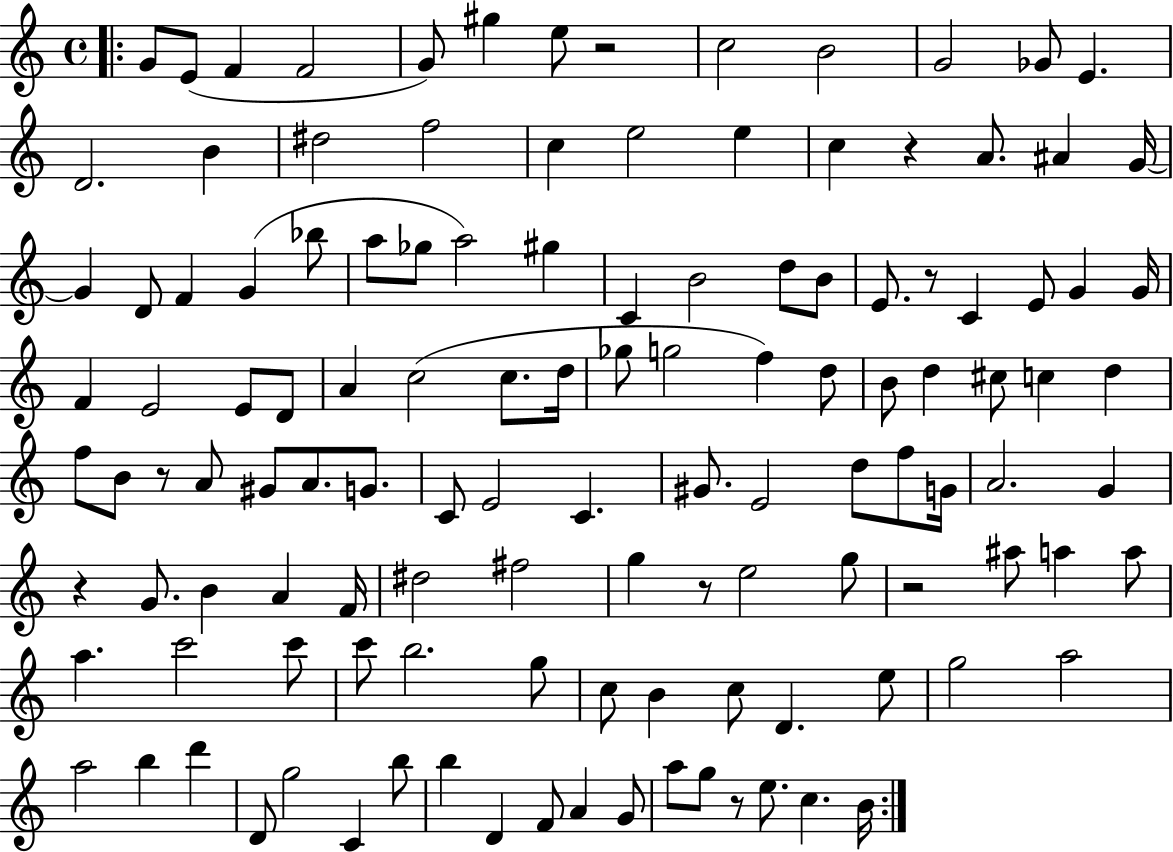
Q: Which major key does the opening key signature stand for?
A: C major